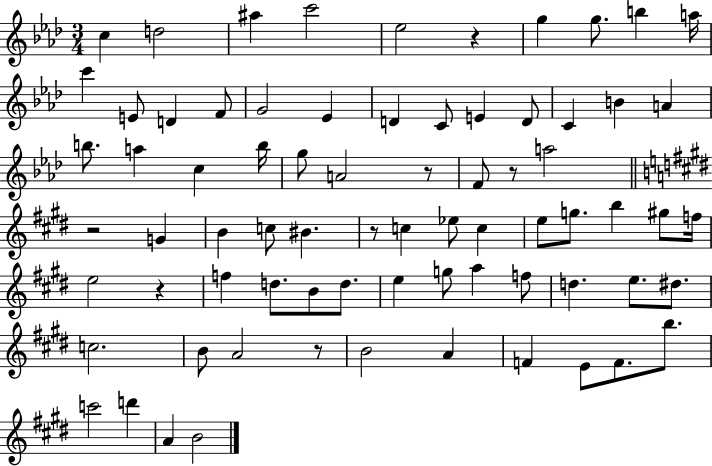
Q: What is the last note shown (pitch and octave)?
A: B4